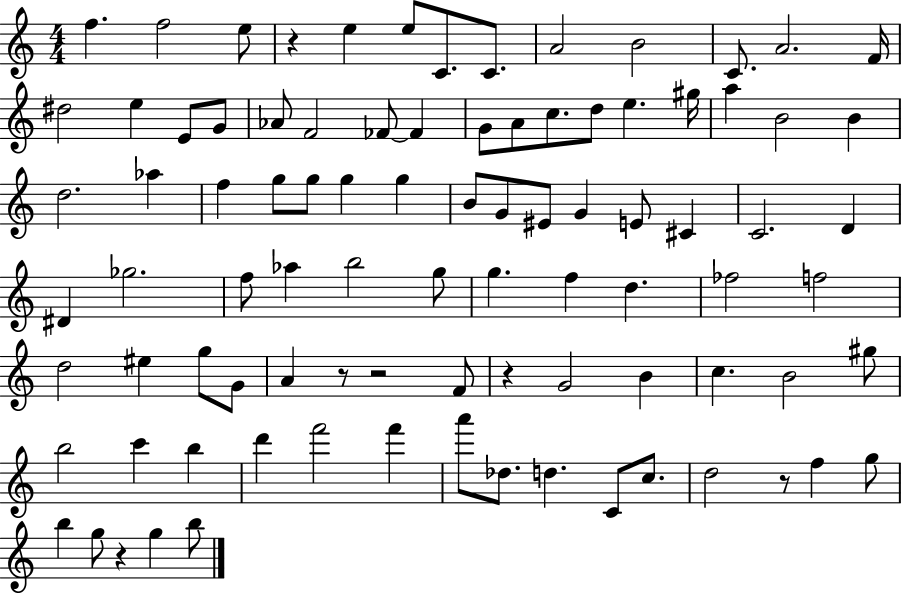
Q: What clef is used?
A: treble